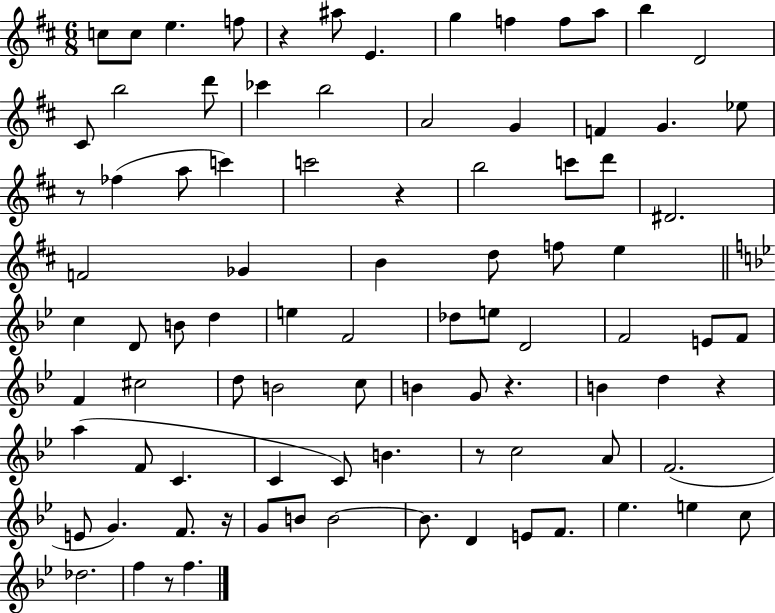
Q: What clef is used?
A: treble